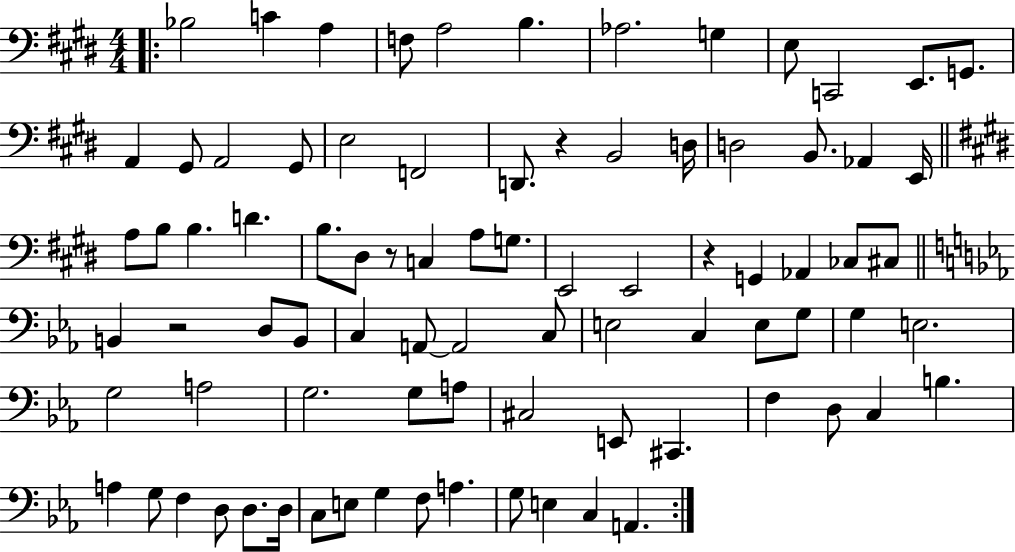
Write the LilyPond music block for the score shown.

{
  \clef bass
  \numericTimeSignature
  \time 4/4
  \key e \major
  \repeat volta 2 { \bar ".|:" bes2 c'4 a4 | f8 a2 b4. | aes2. g4 | e8 c,2 e,8. g,8. | \break a,4 gis,8 a,2 gis,8 | e2 f,2 | d,8. r4 b,2 d16 | d2 b,8. aes,4 e,16 | \break \bar "||" \break \key e \major a8 b8 b4. d'4. | b8. dis8 r8 c4 a8 g8. | e,2 e,2 | r4 g,4 aes,4 ces8 cis8 | \break \bar "||" \break \key c \minor b,4 r2 d8 b,8 | c4 a,8~ a,2 c8 | e2 c4 e8 g8 | g4 e2. | \break g2 a2 | g2. g8 a8 | cis2 e,8 cis,4. | f4 d8 c4 b4. | \break a4 g8 f4 d8 d8. d16 | c8 e8 g4 f8 a4. | g8 e4 c4 a,4. | }
}